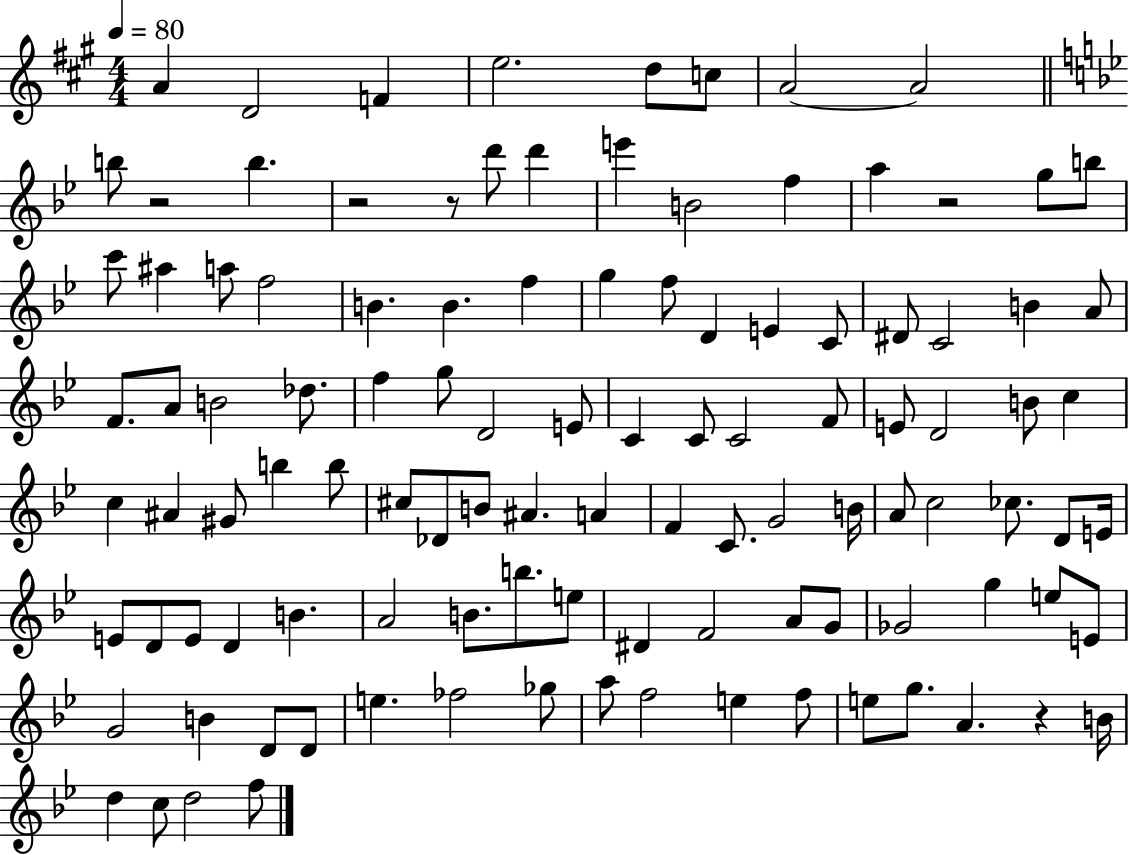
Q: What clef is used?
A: treble